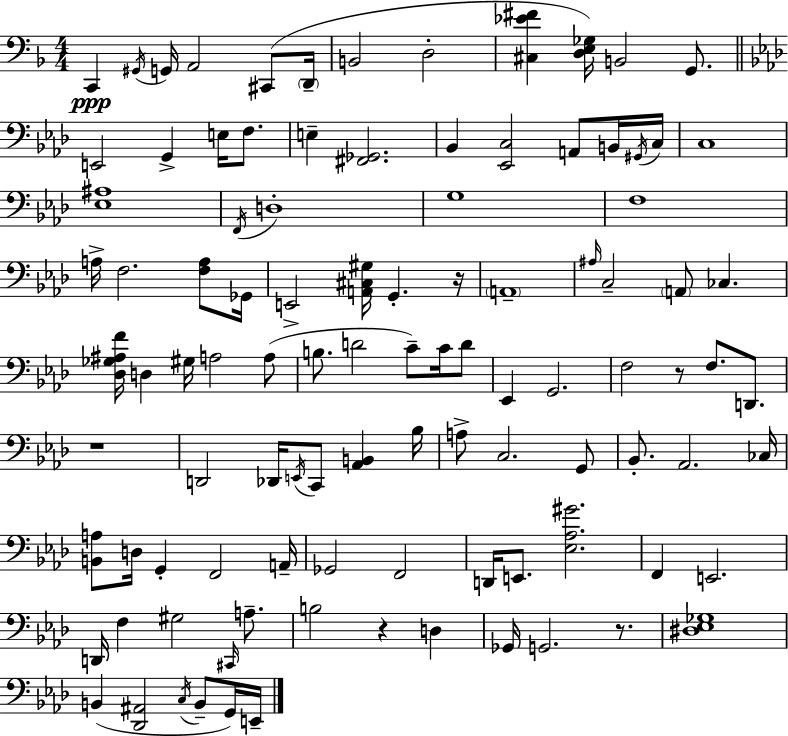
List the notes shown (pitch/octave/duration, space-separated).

C2/q {G#2/s} G2/s A2/h C#2/e D2/s B2/h D3/h [C#3,Eb4,F#4]/q [D3,E3,Gb3]/s B2/h G2/e. E2/h G2/q E3/s F3/e. E3/q [F#2,Gb2]/h. Bb2/q [Eb2,C3]/h A2/e B2/s {G#2/s} C3/s C3/w [Eb3,A#3]/w {F2/s} D3/w G3/w F3/w A3/s F3/h. [F3,A3]/e Gb2/s E2/h [A2,C#3,G#3]/s G2/q. R/s A2/w {A#3/s} C3/h A2/e Cb3/q. [Db3,Gb3,A#3,F4]/s D3/q G#3/s A3/h A3/e B3/e. D4/h C4/e C4/s D4/e Eb2/q G2/h. F3/h R/e F3/e. D2/e. R/w D2/h Db2/s {E2/s} C2/e [Ab2,B2]/q Bb3/s A3/e C3/h. G2/e Bb2/e. Ab2/h. Cb3/s [B2,A3]/e D3/s G2/q F2/h A2/s Gb2/h F2/h D2/s E2/e. [Eb3,Ab3,G#4]/h. F2/q E2/h. D2/s F3/q G#3/h {C#2/s} A3/e. B3/h R/q D3/q Gb2/s G2/h. R/e. [D#3,Eb3,Gb3]/w B2/q [Db2,A#2]/h {C3/s} B2/e G2/s E2/s